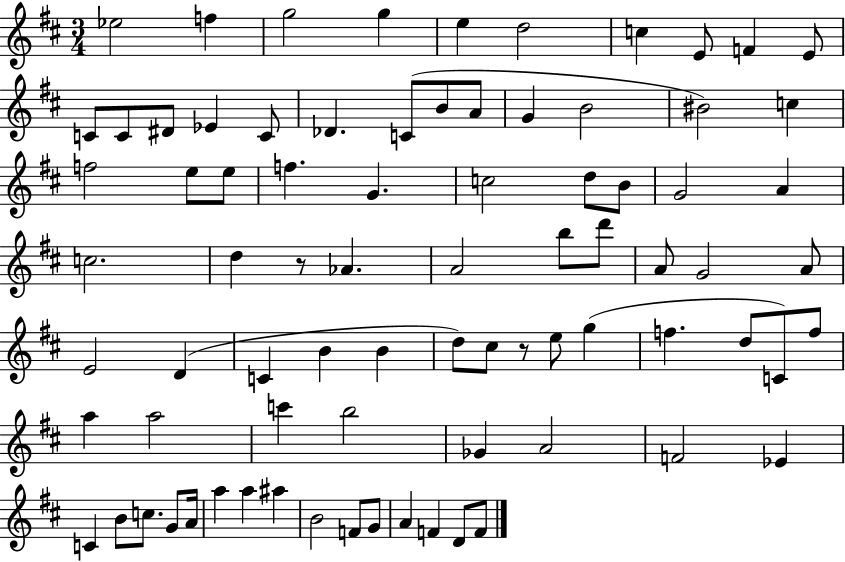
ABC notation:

X:1
T:
M:3/4
L:1/8
K:D
_e4 =f2 | g4 g2 | e2 d4 | =c2 E =F2 E |
=C =C ^D _E2 =C | _D3 (=C B A | G2 B4 | ^B4) =c2 |
=f4 e e | =f3 G3 | =c4 d B | G4 A2 |
=c6 | d2 z _A3 | A4 b d' | A G4 A |
E4 (D2 | =C2 B2 B2 | d) c z e (g2 | =f3 d =C) =f |
a2 a4 | =c'2 b4 | _G2 A4 | =F4 _E2 |
=C2 B =c3/2 G A/2 | a2 a2 ^a2 | B4 =F G | A2 =F2 D =F |]